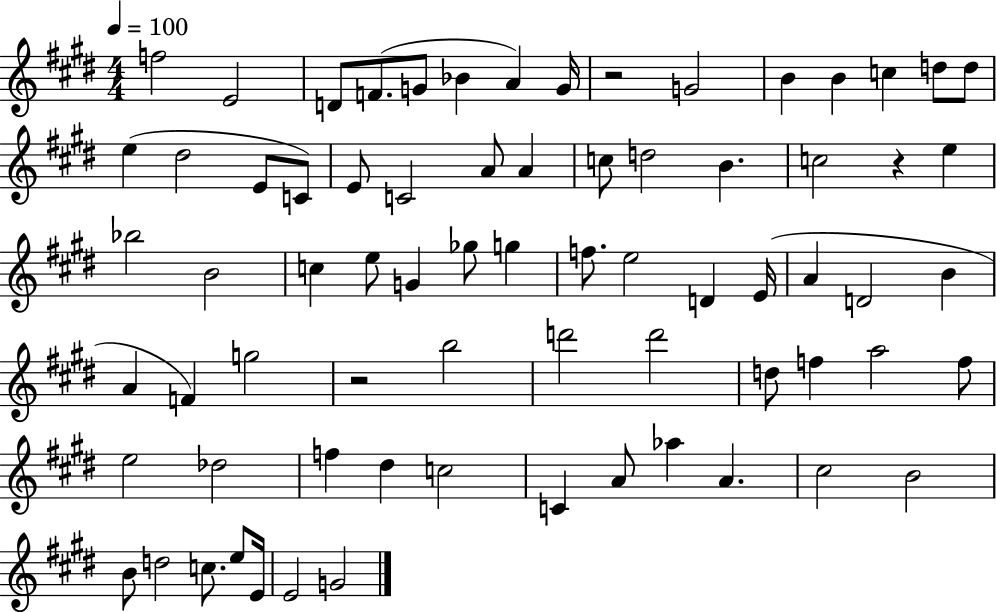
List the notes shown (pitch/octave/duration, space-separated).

F5/h E4/h D4/e F4/e. G4/e Bb4/q A4/q G4/s R/h G4/h B4/q B4/q C5/q D5/e D5/e E5/q D#5/h E4/e C4/e E4/e C4/h A4/e A4/q C5/e D5/h B4/q. C5/h R/q E5/q Bb5/h B4/h C5/q E5/e G4/q Gb5/e G5/q F5/e. E5/h D4/q E4/s A4/q D4/h B4/q A4/q F4/q G5/h R/h B5/h D6/h D6/h D5/e F5/q A5/h F5/e E5/h Db5/h F5/q D#5/q C5/h C4/q A4/e Ab5/q A4/q. C#5/h B4/h B4/e D5/h C5/e. E5/e E4/s E4/h G4/h